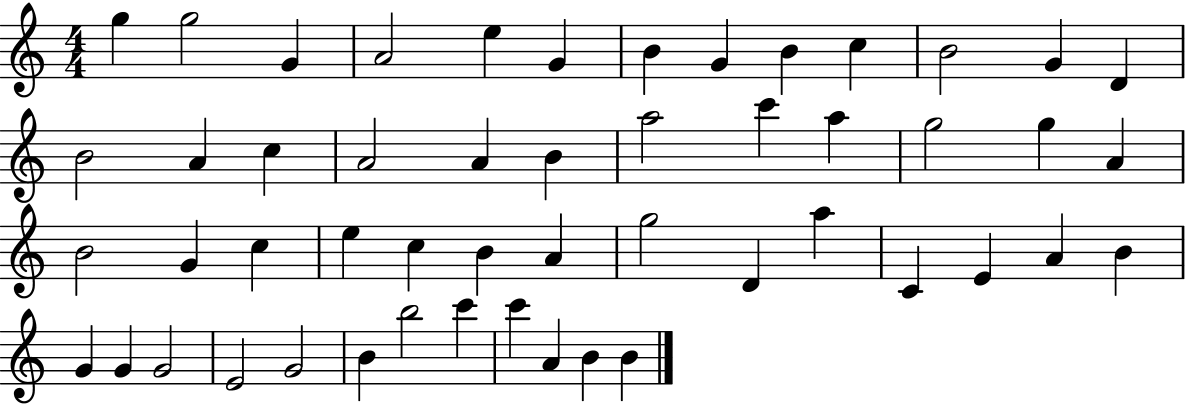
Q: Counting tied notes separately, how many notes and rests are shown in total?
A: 51